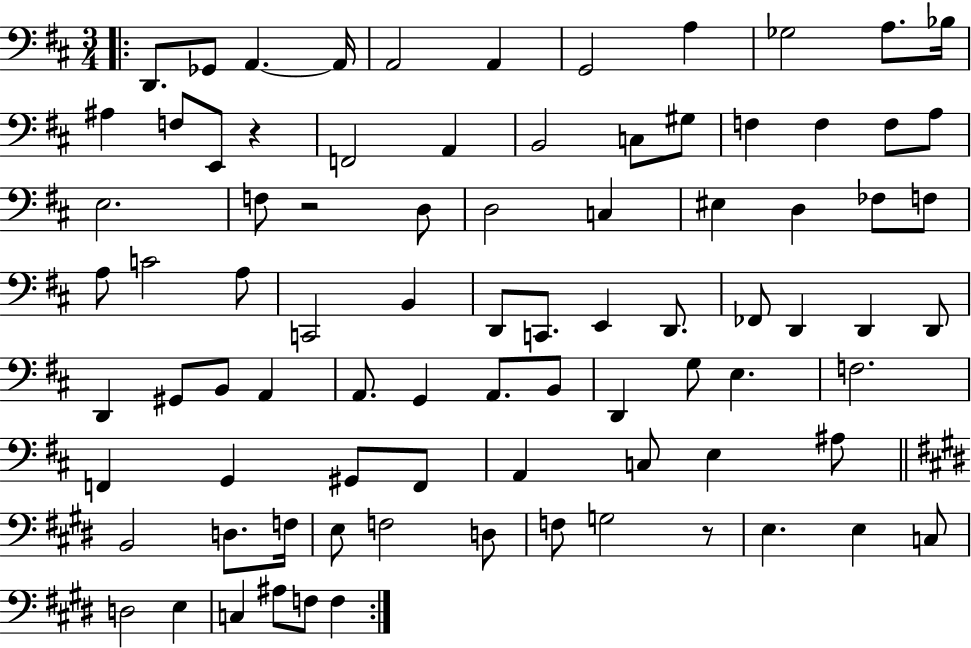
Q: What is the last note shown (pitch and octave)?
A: F3